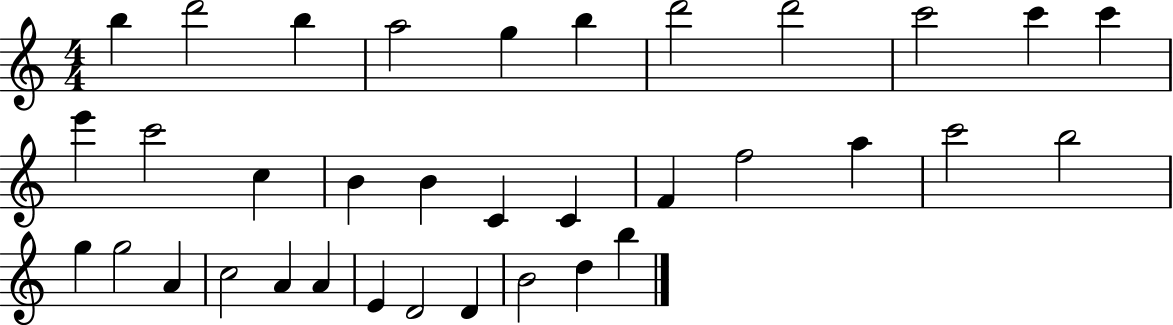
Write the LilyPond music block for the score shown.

{
  \clef treble
  \numericTimeSignature
  \time 4/4
  \key c \major
  b''4 d'''2 b''4 | a''2 g''4 b''4 | d'''2 d'''2 | c'''2 c'''4 c'''4 | \break e'''4 c'''2 c''4 | b'4 b'4 c'4 c'4 | f'4 f''2 a''4 | c'''2 b''2 | \break g''4 g''2 a'4 | c''2 a'4 a'4 | e'4 d'2 d'4 | b'2 d''4 b''4 | \break \bar "|."
}